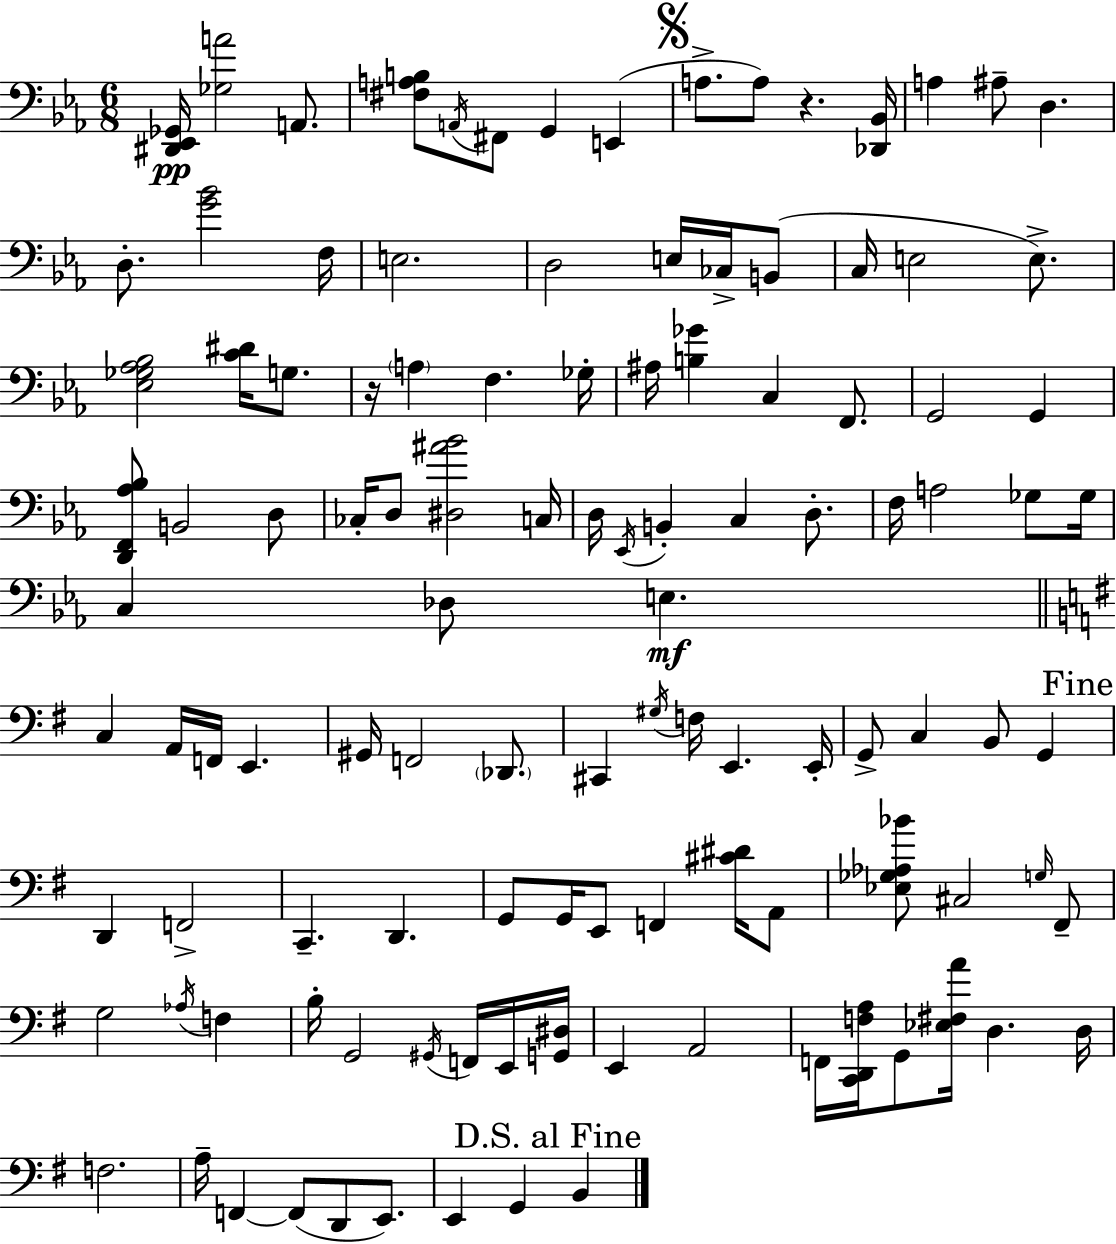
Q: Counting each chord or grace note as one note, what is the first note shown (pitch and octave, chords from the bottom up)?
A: [D#2,Eb2,Gb2]